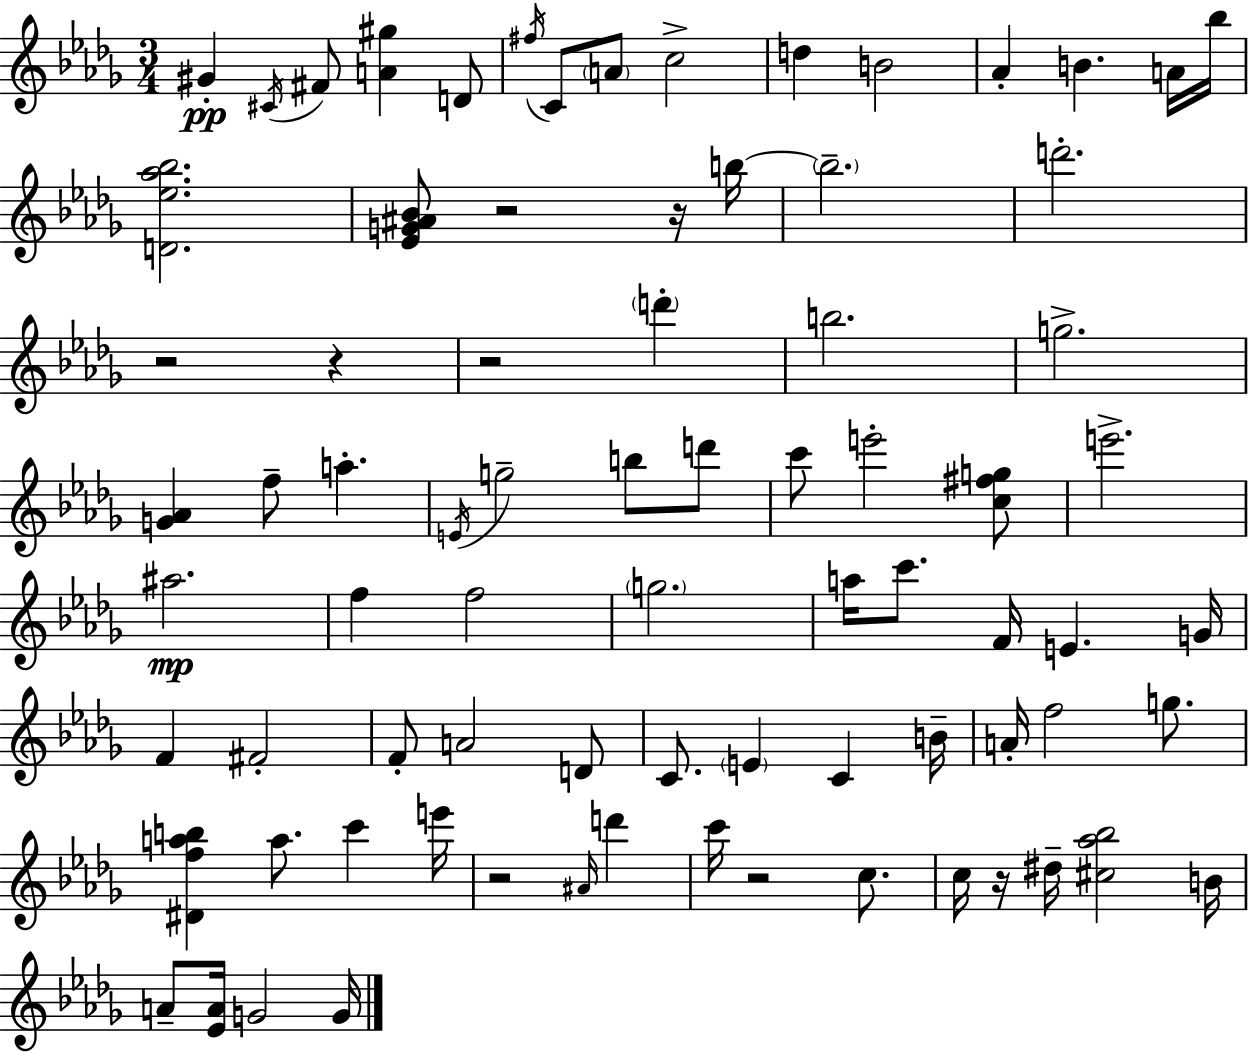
X:1
T:
M:3/4
L:1/8
K:Bbm
!pp!.^G2 {/^C/2} ^F [=A^g]2 =D | {/^f/2} C =A !accent!c4 | =d2 =B4 | .A2 =B3 =A/2 _b/2 |
[=Deab]6 | [E=G^AB] z4 z/2 =b/2- | !tenuto!=b6 | .=d'6 |
z4 z2 | z4 .=d'2 | =b6 | !accent!=g6 |
[=GA]2 !tenuto!f .=a3 | {/=E/2} !tenuto!=g4 =b =d' | c' .=e'4 [c^f=g] | !accent!=e'6 |
!mp!^a6 | f2 f4 | =g6 | =a/2 c'3/2 F/2 =E3 =G/2 |
F2 .^F4 | .F =A4 =D | C3/2 =E2 C2 !tenuto!=B/2 | .=A/2 f4 =g3/2 |
[^Df=a=b]2 =a3/2 c'2 =e'/2 | z4 {^A/2} =d'2 | c'/2 z4 c3/2 | c/2 z/2 !tenuto!^d/2 [^cab]4 =B/2 |
!tenuto!=A [E=A]/2 =G4 =G/2 |]